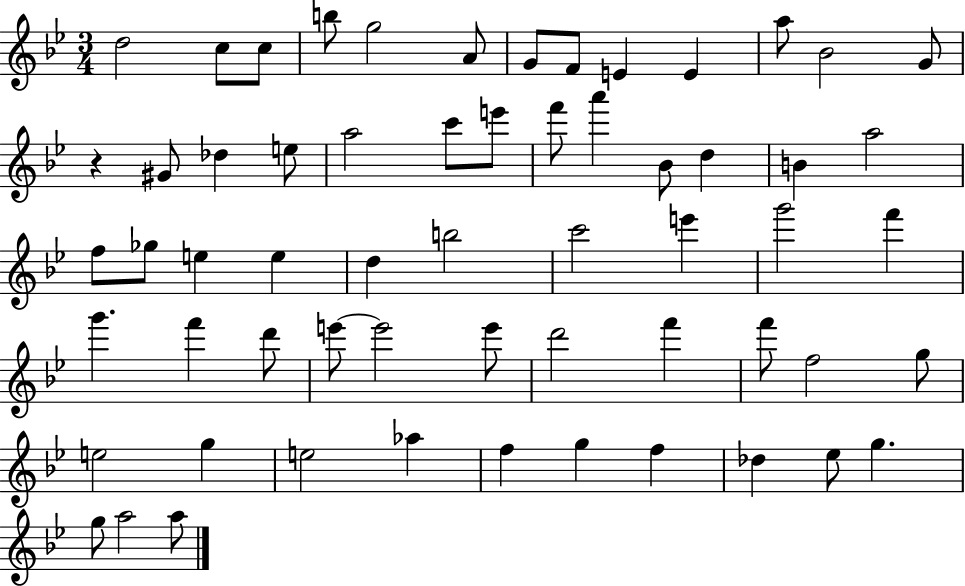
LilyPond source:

{
  \clef treble
  \numericTimeSignature
  \time 3/4
  \key bes \major
  d''2 c''8 c''8 | b''8 g''2 a'8 | g'8 f'8 e'4 e'4 | a''8 bes'2 g'8 | \break r4 gis'8 des''4 e''8 | a''2 c'''8 e'''8 | f'''8 a'''4 bes'8 d''4 | b'4 a''2 | \break f''8 ges''8 e''4 e''4 | d''4 b''2 | c'''2 e'''4 | g'''2 f'''4 | \break g'''4. f'''4 d'''8 | e'''8~ e'''2 e'''8 | d'''2 f'''4 | f'''8 f''2 g''8 | \break e''2 g''4 | e''2 aes''4 | f''4 g''4 f''4 | des''4 ees''8 g''4. | \break g''8 a''2 a''8 | \bar "|."
}